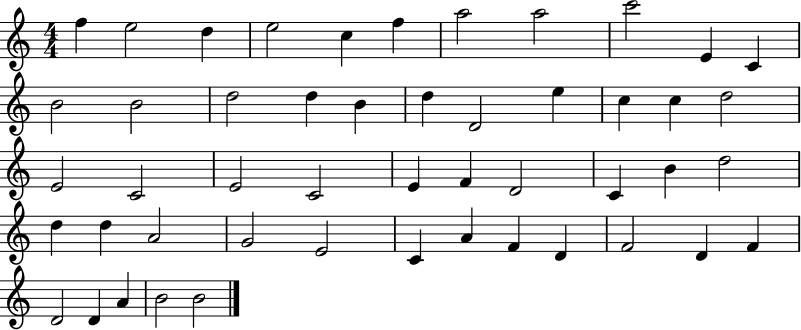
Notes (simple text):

F5/q E5/h D5/q E5/h C5/q F5/q A5/h A5/h C6/h E4/q C4/q B4/h B4/h D5/h D5/q B4/q D5/q D4/h E5/q C5/q C5/q D5/h E4/h C4/h E4/h C4/h E4/q F4/q D4/h C4/q B4/q D5/h D5/q D5/q A4/h G4/h E4/h C4/q A4/q F4/q D4/q F4/h D4/q F4/q D4/h D4/q A4/q B4/h B4/h